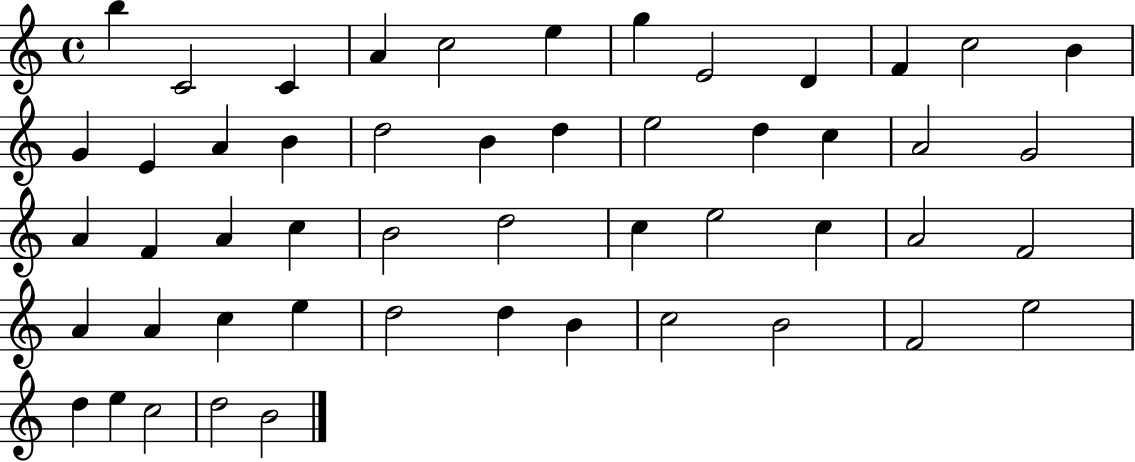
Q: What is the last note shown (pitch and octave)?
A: B4